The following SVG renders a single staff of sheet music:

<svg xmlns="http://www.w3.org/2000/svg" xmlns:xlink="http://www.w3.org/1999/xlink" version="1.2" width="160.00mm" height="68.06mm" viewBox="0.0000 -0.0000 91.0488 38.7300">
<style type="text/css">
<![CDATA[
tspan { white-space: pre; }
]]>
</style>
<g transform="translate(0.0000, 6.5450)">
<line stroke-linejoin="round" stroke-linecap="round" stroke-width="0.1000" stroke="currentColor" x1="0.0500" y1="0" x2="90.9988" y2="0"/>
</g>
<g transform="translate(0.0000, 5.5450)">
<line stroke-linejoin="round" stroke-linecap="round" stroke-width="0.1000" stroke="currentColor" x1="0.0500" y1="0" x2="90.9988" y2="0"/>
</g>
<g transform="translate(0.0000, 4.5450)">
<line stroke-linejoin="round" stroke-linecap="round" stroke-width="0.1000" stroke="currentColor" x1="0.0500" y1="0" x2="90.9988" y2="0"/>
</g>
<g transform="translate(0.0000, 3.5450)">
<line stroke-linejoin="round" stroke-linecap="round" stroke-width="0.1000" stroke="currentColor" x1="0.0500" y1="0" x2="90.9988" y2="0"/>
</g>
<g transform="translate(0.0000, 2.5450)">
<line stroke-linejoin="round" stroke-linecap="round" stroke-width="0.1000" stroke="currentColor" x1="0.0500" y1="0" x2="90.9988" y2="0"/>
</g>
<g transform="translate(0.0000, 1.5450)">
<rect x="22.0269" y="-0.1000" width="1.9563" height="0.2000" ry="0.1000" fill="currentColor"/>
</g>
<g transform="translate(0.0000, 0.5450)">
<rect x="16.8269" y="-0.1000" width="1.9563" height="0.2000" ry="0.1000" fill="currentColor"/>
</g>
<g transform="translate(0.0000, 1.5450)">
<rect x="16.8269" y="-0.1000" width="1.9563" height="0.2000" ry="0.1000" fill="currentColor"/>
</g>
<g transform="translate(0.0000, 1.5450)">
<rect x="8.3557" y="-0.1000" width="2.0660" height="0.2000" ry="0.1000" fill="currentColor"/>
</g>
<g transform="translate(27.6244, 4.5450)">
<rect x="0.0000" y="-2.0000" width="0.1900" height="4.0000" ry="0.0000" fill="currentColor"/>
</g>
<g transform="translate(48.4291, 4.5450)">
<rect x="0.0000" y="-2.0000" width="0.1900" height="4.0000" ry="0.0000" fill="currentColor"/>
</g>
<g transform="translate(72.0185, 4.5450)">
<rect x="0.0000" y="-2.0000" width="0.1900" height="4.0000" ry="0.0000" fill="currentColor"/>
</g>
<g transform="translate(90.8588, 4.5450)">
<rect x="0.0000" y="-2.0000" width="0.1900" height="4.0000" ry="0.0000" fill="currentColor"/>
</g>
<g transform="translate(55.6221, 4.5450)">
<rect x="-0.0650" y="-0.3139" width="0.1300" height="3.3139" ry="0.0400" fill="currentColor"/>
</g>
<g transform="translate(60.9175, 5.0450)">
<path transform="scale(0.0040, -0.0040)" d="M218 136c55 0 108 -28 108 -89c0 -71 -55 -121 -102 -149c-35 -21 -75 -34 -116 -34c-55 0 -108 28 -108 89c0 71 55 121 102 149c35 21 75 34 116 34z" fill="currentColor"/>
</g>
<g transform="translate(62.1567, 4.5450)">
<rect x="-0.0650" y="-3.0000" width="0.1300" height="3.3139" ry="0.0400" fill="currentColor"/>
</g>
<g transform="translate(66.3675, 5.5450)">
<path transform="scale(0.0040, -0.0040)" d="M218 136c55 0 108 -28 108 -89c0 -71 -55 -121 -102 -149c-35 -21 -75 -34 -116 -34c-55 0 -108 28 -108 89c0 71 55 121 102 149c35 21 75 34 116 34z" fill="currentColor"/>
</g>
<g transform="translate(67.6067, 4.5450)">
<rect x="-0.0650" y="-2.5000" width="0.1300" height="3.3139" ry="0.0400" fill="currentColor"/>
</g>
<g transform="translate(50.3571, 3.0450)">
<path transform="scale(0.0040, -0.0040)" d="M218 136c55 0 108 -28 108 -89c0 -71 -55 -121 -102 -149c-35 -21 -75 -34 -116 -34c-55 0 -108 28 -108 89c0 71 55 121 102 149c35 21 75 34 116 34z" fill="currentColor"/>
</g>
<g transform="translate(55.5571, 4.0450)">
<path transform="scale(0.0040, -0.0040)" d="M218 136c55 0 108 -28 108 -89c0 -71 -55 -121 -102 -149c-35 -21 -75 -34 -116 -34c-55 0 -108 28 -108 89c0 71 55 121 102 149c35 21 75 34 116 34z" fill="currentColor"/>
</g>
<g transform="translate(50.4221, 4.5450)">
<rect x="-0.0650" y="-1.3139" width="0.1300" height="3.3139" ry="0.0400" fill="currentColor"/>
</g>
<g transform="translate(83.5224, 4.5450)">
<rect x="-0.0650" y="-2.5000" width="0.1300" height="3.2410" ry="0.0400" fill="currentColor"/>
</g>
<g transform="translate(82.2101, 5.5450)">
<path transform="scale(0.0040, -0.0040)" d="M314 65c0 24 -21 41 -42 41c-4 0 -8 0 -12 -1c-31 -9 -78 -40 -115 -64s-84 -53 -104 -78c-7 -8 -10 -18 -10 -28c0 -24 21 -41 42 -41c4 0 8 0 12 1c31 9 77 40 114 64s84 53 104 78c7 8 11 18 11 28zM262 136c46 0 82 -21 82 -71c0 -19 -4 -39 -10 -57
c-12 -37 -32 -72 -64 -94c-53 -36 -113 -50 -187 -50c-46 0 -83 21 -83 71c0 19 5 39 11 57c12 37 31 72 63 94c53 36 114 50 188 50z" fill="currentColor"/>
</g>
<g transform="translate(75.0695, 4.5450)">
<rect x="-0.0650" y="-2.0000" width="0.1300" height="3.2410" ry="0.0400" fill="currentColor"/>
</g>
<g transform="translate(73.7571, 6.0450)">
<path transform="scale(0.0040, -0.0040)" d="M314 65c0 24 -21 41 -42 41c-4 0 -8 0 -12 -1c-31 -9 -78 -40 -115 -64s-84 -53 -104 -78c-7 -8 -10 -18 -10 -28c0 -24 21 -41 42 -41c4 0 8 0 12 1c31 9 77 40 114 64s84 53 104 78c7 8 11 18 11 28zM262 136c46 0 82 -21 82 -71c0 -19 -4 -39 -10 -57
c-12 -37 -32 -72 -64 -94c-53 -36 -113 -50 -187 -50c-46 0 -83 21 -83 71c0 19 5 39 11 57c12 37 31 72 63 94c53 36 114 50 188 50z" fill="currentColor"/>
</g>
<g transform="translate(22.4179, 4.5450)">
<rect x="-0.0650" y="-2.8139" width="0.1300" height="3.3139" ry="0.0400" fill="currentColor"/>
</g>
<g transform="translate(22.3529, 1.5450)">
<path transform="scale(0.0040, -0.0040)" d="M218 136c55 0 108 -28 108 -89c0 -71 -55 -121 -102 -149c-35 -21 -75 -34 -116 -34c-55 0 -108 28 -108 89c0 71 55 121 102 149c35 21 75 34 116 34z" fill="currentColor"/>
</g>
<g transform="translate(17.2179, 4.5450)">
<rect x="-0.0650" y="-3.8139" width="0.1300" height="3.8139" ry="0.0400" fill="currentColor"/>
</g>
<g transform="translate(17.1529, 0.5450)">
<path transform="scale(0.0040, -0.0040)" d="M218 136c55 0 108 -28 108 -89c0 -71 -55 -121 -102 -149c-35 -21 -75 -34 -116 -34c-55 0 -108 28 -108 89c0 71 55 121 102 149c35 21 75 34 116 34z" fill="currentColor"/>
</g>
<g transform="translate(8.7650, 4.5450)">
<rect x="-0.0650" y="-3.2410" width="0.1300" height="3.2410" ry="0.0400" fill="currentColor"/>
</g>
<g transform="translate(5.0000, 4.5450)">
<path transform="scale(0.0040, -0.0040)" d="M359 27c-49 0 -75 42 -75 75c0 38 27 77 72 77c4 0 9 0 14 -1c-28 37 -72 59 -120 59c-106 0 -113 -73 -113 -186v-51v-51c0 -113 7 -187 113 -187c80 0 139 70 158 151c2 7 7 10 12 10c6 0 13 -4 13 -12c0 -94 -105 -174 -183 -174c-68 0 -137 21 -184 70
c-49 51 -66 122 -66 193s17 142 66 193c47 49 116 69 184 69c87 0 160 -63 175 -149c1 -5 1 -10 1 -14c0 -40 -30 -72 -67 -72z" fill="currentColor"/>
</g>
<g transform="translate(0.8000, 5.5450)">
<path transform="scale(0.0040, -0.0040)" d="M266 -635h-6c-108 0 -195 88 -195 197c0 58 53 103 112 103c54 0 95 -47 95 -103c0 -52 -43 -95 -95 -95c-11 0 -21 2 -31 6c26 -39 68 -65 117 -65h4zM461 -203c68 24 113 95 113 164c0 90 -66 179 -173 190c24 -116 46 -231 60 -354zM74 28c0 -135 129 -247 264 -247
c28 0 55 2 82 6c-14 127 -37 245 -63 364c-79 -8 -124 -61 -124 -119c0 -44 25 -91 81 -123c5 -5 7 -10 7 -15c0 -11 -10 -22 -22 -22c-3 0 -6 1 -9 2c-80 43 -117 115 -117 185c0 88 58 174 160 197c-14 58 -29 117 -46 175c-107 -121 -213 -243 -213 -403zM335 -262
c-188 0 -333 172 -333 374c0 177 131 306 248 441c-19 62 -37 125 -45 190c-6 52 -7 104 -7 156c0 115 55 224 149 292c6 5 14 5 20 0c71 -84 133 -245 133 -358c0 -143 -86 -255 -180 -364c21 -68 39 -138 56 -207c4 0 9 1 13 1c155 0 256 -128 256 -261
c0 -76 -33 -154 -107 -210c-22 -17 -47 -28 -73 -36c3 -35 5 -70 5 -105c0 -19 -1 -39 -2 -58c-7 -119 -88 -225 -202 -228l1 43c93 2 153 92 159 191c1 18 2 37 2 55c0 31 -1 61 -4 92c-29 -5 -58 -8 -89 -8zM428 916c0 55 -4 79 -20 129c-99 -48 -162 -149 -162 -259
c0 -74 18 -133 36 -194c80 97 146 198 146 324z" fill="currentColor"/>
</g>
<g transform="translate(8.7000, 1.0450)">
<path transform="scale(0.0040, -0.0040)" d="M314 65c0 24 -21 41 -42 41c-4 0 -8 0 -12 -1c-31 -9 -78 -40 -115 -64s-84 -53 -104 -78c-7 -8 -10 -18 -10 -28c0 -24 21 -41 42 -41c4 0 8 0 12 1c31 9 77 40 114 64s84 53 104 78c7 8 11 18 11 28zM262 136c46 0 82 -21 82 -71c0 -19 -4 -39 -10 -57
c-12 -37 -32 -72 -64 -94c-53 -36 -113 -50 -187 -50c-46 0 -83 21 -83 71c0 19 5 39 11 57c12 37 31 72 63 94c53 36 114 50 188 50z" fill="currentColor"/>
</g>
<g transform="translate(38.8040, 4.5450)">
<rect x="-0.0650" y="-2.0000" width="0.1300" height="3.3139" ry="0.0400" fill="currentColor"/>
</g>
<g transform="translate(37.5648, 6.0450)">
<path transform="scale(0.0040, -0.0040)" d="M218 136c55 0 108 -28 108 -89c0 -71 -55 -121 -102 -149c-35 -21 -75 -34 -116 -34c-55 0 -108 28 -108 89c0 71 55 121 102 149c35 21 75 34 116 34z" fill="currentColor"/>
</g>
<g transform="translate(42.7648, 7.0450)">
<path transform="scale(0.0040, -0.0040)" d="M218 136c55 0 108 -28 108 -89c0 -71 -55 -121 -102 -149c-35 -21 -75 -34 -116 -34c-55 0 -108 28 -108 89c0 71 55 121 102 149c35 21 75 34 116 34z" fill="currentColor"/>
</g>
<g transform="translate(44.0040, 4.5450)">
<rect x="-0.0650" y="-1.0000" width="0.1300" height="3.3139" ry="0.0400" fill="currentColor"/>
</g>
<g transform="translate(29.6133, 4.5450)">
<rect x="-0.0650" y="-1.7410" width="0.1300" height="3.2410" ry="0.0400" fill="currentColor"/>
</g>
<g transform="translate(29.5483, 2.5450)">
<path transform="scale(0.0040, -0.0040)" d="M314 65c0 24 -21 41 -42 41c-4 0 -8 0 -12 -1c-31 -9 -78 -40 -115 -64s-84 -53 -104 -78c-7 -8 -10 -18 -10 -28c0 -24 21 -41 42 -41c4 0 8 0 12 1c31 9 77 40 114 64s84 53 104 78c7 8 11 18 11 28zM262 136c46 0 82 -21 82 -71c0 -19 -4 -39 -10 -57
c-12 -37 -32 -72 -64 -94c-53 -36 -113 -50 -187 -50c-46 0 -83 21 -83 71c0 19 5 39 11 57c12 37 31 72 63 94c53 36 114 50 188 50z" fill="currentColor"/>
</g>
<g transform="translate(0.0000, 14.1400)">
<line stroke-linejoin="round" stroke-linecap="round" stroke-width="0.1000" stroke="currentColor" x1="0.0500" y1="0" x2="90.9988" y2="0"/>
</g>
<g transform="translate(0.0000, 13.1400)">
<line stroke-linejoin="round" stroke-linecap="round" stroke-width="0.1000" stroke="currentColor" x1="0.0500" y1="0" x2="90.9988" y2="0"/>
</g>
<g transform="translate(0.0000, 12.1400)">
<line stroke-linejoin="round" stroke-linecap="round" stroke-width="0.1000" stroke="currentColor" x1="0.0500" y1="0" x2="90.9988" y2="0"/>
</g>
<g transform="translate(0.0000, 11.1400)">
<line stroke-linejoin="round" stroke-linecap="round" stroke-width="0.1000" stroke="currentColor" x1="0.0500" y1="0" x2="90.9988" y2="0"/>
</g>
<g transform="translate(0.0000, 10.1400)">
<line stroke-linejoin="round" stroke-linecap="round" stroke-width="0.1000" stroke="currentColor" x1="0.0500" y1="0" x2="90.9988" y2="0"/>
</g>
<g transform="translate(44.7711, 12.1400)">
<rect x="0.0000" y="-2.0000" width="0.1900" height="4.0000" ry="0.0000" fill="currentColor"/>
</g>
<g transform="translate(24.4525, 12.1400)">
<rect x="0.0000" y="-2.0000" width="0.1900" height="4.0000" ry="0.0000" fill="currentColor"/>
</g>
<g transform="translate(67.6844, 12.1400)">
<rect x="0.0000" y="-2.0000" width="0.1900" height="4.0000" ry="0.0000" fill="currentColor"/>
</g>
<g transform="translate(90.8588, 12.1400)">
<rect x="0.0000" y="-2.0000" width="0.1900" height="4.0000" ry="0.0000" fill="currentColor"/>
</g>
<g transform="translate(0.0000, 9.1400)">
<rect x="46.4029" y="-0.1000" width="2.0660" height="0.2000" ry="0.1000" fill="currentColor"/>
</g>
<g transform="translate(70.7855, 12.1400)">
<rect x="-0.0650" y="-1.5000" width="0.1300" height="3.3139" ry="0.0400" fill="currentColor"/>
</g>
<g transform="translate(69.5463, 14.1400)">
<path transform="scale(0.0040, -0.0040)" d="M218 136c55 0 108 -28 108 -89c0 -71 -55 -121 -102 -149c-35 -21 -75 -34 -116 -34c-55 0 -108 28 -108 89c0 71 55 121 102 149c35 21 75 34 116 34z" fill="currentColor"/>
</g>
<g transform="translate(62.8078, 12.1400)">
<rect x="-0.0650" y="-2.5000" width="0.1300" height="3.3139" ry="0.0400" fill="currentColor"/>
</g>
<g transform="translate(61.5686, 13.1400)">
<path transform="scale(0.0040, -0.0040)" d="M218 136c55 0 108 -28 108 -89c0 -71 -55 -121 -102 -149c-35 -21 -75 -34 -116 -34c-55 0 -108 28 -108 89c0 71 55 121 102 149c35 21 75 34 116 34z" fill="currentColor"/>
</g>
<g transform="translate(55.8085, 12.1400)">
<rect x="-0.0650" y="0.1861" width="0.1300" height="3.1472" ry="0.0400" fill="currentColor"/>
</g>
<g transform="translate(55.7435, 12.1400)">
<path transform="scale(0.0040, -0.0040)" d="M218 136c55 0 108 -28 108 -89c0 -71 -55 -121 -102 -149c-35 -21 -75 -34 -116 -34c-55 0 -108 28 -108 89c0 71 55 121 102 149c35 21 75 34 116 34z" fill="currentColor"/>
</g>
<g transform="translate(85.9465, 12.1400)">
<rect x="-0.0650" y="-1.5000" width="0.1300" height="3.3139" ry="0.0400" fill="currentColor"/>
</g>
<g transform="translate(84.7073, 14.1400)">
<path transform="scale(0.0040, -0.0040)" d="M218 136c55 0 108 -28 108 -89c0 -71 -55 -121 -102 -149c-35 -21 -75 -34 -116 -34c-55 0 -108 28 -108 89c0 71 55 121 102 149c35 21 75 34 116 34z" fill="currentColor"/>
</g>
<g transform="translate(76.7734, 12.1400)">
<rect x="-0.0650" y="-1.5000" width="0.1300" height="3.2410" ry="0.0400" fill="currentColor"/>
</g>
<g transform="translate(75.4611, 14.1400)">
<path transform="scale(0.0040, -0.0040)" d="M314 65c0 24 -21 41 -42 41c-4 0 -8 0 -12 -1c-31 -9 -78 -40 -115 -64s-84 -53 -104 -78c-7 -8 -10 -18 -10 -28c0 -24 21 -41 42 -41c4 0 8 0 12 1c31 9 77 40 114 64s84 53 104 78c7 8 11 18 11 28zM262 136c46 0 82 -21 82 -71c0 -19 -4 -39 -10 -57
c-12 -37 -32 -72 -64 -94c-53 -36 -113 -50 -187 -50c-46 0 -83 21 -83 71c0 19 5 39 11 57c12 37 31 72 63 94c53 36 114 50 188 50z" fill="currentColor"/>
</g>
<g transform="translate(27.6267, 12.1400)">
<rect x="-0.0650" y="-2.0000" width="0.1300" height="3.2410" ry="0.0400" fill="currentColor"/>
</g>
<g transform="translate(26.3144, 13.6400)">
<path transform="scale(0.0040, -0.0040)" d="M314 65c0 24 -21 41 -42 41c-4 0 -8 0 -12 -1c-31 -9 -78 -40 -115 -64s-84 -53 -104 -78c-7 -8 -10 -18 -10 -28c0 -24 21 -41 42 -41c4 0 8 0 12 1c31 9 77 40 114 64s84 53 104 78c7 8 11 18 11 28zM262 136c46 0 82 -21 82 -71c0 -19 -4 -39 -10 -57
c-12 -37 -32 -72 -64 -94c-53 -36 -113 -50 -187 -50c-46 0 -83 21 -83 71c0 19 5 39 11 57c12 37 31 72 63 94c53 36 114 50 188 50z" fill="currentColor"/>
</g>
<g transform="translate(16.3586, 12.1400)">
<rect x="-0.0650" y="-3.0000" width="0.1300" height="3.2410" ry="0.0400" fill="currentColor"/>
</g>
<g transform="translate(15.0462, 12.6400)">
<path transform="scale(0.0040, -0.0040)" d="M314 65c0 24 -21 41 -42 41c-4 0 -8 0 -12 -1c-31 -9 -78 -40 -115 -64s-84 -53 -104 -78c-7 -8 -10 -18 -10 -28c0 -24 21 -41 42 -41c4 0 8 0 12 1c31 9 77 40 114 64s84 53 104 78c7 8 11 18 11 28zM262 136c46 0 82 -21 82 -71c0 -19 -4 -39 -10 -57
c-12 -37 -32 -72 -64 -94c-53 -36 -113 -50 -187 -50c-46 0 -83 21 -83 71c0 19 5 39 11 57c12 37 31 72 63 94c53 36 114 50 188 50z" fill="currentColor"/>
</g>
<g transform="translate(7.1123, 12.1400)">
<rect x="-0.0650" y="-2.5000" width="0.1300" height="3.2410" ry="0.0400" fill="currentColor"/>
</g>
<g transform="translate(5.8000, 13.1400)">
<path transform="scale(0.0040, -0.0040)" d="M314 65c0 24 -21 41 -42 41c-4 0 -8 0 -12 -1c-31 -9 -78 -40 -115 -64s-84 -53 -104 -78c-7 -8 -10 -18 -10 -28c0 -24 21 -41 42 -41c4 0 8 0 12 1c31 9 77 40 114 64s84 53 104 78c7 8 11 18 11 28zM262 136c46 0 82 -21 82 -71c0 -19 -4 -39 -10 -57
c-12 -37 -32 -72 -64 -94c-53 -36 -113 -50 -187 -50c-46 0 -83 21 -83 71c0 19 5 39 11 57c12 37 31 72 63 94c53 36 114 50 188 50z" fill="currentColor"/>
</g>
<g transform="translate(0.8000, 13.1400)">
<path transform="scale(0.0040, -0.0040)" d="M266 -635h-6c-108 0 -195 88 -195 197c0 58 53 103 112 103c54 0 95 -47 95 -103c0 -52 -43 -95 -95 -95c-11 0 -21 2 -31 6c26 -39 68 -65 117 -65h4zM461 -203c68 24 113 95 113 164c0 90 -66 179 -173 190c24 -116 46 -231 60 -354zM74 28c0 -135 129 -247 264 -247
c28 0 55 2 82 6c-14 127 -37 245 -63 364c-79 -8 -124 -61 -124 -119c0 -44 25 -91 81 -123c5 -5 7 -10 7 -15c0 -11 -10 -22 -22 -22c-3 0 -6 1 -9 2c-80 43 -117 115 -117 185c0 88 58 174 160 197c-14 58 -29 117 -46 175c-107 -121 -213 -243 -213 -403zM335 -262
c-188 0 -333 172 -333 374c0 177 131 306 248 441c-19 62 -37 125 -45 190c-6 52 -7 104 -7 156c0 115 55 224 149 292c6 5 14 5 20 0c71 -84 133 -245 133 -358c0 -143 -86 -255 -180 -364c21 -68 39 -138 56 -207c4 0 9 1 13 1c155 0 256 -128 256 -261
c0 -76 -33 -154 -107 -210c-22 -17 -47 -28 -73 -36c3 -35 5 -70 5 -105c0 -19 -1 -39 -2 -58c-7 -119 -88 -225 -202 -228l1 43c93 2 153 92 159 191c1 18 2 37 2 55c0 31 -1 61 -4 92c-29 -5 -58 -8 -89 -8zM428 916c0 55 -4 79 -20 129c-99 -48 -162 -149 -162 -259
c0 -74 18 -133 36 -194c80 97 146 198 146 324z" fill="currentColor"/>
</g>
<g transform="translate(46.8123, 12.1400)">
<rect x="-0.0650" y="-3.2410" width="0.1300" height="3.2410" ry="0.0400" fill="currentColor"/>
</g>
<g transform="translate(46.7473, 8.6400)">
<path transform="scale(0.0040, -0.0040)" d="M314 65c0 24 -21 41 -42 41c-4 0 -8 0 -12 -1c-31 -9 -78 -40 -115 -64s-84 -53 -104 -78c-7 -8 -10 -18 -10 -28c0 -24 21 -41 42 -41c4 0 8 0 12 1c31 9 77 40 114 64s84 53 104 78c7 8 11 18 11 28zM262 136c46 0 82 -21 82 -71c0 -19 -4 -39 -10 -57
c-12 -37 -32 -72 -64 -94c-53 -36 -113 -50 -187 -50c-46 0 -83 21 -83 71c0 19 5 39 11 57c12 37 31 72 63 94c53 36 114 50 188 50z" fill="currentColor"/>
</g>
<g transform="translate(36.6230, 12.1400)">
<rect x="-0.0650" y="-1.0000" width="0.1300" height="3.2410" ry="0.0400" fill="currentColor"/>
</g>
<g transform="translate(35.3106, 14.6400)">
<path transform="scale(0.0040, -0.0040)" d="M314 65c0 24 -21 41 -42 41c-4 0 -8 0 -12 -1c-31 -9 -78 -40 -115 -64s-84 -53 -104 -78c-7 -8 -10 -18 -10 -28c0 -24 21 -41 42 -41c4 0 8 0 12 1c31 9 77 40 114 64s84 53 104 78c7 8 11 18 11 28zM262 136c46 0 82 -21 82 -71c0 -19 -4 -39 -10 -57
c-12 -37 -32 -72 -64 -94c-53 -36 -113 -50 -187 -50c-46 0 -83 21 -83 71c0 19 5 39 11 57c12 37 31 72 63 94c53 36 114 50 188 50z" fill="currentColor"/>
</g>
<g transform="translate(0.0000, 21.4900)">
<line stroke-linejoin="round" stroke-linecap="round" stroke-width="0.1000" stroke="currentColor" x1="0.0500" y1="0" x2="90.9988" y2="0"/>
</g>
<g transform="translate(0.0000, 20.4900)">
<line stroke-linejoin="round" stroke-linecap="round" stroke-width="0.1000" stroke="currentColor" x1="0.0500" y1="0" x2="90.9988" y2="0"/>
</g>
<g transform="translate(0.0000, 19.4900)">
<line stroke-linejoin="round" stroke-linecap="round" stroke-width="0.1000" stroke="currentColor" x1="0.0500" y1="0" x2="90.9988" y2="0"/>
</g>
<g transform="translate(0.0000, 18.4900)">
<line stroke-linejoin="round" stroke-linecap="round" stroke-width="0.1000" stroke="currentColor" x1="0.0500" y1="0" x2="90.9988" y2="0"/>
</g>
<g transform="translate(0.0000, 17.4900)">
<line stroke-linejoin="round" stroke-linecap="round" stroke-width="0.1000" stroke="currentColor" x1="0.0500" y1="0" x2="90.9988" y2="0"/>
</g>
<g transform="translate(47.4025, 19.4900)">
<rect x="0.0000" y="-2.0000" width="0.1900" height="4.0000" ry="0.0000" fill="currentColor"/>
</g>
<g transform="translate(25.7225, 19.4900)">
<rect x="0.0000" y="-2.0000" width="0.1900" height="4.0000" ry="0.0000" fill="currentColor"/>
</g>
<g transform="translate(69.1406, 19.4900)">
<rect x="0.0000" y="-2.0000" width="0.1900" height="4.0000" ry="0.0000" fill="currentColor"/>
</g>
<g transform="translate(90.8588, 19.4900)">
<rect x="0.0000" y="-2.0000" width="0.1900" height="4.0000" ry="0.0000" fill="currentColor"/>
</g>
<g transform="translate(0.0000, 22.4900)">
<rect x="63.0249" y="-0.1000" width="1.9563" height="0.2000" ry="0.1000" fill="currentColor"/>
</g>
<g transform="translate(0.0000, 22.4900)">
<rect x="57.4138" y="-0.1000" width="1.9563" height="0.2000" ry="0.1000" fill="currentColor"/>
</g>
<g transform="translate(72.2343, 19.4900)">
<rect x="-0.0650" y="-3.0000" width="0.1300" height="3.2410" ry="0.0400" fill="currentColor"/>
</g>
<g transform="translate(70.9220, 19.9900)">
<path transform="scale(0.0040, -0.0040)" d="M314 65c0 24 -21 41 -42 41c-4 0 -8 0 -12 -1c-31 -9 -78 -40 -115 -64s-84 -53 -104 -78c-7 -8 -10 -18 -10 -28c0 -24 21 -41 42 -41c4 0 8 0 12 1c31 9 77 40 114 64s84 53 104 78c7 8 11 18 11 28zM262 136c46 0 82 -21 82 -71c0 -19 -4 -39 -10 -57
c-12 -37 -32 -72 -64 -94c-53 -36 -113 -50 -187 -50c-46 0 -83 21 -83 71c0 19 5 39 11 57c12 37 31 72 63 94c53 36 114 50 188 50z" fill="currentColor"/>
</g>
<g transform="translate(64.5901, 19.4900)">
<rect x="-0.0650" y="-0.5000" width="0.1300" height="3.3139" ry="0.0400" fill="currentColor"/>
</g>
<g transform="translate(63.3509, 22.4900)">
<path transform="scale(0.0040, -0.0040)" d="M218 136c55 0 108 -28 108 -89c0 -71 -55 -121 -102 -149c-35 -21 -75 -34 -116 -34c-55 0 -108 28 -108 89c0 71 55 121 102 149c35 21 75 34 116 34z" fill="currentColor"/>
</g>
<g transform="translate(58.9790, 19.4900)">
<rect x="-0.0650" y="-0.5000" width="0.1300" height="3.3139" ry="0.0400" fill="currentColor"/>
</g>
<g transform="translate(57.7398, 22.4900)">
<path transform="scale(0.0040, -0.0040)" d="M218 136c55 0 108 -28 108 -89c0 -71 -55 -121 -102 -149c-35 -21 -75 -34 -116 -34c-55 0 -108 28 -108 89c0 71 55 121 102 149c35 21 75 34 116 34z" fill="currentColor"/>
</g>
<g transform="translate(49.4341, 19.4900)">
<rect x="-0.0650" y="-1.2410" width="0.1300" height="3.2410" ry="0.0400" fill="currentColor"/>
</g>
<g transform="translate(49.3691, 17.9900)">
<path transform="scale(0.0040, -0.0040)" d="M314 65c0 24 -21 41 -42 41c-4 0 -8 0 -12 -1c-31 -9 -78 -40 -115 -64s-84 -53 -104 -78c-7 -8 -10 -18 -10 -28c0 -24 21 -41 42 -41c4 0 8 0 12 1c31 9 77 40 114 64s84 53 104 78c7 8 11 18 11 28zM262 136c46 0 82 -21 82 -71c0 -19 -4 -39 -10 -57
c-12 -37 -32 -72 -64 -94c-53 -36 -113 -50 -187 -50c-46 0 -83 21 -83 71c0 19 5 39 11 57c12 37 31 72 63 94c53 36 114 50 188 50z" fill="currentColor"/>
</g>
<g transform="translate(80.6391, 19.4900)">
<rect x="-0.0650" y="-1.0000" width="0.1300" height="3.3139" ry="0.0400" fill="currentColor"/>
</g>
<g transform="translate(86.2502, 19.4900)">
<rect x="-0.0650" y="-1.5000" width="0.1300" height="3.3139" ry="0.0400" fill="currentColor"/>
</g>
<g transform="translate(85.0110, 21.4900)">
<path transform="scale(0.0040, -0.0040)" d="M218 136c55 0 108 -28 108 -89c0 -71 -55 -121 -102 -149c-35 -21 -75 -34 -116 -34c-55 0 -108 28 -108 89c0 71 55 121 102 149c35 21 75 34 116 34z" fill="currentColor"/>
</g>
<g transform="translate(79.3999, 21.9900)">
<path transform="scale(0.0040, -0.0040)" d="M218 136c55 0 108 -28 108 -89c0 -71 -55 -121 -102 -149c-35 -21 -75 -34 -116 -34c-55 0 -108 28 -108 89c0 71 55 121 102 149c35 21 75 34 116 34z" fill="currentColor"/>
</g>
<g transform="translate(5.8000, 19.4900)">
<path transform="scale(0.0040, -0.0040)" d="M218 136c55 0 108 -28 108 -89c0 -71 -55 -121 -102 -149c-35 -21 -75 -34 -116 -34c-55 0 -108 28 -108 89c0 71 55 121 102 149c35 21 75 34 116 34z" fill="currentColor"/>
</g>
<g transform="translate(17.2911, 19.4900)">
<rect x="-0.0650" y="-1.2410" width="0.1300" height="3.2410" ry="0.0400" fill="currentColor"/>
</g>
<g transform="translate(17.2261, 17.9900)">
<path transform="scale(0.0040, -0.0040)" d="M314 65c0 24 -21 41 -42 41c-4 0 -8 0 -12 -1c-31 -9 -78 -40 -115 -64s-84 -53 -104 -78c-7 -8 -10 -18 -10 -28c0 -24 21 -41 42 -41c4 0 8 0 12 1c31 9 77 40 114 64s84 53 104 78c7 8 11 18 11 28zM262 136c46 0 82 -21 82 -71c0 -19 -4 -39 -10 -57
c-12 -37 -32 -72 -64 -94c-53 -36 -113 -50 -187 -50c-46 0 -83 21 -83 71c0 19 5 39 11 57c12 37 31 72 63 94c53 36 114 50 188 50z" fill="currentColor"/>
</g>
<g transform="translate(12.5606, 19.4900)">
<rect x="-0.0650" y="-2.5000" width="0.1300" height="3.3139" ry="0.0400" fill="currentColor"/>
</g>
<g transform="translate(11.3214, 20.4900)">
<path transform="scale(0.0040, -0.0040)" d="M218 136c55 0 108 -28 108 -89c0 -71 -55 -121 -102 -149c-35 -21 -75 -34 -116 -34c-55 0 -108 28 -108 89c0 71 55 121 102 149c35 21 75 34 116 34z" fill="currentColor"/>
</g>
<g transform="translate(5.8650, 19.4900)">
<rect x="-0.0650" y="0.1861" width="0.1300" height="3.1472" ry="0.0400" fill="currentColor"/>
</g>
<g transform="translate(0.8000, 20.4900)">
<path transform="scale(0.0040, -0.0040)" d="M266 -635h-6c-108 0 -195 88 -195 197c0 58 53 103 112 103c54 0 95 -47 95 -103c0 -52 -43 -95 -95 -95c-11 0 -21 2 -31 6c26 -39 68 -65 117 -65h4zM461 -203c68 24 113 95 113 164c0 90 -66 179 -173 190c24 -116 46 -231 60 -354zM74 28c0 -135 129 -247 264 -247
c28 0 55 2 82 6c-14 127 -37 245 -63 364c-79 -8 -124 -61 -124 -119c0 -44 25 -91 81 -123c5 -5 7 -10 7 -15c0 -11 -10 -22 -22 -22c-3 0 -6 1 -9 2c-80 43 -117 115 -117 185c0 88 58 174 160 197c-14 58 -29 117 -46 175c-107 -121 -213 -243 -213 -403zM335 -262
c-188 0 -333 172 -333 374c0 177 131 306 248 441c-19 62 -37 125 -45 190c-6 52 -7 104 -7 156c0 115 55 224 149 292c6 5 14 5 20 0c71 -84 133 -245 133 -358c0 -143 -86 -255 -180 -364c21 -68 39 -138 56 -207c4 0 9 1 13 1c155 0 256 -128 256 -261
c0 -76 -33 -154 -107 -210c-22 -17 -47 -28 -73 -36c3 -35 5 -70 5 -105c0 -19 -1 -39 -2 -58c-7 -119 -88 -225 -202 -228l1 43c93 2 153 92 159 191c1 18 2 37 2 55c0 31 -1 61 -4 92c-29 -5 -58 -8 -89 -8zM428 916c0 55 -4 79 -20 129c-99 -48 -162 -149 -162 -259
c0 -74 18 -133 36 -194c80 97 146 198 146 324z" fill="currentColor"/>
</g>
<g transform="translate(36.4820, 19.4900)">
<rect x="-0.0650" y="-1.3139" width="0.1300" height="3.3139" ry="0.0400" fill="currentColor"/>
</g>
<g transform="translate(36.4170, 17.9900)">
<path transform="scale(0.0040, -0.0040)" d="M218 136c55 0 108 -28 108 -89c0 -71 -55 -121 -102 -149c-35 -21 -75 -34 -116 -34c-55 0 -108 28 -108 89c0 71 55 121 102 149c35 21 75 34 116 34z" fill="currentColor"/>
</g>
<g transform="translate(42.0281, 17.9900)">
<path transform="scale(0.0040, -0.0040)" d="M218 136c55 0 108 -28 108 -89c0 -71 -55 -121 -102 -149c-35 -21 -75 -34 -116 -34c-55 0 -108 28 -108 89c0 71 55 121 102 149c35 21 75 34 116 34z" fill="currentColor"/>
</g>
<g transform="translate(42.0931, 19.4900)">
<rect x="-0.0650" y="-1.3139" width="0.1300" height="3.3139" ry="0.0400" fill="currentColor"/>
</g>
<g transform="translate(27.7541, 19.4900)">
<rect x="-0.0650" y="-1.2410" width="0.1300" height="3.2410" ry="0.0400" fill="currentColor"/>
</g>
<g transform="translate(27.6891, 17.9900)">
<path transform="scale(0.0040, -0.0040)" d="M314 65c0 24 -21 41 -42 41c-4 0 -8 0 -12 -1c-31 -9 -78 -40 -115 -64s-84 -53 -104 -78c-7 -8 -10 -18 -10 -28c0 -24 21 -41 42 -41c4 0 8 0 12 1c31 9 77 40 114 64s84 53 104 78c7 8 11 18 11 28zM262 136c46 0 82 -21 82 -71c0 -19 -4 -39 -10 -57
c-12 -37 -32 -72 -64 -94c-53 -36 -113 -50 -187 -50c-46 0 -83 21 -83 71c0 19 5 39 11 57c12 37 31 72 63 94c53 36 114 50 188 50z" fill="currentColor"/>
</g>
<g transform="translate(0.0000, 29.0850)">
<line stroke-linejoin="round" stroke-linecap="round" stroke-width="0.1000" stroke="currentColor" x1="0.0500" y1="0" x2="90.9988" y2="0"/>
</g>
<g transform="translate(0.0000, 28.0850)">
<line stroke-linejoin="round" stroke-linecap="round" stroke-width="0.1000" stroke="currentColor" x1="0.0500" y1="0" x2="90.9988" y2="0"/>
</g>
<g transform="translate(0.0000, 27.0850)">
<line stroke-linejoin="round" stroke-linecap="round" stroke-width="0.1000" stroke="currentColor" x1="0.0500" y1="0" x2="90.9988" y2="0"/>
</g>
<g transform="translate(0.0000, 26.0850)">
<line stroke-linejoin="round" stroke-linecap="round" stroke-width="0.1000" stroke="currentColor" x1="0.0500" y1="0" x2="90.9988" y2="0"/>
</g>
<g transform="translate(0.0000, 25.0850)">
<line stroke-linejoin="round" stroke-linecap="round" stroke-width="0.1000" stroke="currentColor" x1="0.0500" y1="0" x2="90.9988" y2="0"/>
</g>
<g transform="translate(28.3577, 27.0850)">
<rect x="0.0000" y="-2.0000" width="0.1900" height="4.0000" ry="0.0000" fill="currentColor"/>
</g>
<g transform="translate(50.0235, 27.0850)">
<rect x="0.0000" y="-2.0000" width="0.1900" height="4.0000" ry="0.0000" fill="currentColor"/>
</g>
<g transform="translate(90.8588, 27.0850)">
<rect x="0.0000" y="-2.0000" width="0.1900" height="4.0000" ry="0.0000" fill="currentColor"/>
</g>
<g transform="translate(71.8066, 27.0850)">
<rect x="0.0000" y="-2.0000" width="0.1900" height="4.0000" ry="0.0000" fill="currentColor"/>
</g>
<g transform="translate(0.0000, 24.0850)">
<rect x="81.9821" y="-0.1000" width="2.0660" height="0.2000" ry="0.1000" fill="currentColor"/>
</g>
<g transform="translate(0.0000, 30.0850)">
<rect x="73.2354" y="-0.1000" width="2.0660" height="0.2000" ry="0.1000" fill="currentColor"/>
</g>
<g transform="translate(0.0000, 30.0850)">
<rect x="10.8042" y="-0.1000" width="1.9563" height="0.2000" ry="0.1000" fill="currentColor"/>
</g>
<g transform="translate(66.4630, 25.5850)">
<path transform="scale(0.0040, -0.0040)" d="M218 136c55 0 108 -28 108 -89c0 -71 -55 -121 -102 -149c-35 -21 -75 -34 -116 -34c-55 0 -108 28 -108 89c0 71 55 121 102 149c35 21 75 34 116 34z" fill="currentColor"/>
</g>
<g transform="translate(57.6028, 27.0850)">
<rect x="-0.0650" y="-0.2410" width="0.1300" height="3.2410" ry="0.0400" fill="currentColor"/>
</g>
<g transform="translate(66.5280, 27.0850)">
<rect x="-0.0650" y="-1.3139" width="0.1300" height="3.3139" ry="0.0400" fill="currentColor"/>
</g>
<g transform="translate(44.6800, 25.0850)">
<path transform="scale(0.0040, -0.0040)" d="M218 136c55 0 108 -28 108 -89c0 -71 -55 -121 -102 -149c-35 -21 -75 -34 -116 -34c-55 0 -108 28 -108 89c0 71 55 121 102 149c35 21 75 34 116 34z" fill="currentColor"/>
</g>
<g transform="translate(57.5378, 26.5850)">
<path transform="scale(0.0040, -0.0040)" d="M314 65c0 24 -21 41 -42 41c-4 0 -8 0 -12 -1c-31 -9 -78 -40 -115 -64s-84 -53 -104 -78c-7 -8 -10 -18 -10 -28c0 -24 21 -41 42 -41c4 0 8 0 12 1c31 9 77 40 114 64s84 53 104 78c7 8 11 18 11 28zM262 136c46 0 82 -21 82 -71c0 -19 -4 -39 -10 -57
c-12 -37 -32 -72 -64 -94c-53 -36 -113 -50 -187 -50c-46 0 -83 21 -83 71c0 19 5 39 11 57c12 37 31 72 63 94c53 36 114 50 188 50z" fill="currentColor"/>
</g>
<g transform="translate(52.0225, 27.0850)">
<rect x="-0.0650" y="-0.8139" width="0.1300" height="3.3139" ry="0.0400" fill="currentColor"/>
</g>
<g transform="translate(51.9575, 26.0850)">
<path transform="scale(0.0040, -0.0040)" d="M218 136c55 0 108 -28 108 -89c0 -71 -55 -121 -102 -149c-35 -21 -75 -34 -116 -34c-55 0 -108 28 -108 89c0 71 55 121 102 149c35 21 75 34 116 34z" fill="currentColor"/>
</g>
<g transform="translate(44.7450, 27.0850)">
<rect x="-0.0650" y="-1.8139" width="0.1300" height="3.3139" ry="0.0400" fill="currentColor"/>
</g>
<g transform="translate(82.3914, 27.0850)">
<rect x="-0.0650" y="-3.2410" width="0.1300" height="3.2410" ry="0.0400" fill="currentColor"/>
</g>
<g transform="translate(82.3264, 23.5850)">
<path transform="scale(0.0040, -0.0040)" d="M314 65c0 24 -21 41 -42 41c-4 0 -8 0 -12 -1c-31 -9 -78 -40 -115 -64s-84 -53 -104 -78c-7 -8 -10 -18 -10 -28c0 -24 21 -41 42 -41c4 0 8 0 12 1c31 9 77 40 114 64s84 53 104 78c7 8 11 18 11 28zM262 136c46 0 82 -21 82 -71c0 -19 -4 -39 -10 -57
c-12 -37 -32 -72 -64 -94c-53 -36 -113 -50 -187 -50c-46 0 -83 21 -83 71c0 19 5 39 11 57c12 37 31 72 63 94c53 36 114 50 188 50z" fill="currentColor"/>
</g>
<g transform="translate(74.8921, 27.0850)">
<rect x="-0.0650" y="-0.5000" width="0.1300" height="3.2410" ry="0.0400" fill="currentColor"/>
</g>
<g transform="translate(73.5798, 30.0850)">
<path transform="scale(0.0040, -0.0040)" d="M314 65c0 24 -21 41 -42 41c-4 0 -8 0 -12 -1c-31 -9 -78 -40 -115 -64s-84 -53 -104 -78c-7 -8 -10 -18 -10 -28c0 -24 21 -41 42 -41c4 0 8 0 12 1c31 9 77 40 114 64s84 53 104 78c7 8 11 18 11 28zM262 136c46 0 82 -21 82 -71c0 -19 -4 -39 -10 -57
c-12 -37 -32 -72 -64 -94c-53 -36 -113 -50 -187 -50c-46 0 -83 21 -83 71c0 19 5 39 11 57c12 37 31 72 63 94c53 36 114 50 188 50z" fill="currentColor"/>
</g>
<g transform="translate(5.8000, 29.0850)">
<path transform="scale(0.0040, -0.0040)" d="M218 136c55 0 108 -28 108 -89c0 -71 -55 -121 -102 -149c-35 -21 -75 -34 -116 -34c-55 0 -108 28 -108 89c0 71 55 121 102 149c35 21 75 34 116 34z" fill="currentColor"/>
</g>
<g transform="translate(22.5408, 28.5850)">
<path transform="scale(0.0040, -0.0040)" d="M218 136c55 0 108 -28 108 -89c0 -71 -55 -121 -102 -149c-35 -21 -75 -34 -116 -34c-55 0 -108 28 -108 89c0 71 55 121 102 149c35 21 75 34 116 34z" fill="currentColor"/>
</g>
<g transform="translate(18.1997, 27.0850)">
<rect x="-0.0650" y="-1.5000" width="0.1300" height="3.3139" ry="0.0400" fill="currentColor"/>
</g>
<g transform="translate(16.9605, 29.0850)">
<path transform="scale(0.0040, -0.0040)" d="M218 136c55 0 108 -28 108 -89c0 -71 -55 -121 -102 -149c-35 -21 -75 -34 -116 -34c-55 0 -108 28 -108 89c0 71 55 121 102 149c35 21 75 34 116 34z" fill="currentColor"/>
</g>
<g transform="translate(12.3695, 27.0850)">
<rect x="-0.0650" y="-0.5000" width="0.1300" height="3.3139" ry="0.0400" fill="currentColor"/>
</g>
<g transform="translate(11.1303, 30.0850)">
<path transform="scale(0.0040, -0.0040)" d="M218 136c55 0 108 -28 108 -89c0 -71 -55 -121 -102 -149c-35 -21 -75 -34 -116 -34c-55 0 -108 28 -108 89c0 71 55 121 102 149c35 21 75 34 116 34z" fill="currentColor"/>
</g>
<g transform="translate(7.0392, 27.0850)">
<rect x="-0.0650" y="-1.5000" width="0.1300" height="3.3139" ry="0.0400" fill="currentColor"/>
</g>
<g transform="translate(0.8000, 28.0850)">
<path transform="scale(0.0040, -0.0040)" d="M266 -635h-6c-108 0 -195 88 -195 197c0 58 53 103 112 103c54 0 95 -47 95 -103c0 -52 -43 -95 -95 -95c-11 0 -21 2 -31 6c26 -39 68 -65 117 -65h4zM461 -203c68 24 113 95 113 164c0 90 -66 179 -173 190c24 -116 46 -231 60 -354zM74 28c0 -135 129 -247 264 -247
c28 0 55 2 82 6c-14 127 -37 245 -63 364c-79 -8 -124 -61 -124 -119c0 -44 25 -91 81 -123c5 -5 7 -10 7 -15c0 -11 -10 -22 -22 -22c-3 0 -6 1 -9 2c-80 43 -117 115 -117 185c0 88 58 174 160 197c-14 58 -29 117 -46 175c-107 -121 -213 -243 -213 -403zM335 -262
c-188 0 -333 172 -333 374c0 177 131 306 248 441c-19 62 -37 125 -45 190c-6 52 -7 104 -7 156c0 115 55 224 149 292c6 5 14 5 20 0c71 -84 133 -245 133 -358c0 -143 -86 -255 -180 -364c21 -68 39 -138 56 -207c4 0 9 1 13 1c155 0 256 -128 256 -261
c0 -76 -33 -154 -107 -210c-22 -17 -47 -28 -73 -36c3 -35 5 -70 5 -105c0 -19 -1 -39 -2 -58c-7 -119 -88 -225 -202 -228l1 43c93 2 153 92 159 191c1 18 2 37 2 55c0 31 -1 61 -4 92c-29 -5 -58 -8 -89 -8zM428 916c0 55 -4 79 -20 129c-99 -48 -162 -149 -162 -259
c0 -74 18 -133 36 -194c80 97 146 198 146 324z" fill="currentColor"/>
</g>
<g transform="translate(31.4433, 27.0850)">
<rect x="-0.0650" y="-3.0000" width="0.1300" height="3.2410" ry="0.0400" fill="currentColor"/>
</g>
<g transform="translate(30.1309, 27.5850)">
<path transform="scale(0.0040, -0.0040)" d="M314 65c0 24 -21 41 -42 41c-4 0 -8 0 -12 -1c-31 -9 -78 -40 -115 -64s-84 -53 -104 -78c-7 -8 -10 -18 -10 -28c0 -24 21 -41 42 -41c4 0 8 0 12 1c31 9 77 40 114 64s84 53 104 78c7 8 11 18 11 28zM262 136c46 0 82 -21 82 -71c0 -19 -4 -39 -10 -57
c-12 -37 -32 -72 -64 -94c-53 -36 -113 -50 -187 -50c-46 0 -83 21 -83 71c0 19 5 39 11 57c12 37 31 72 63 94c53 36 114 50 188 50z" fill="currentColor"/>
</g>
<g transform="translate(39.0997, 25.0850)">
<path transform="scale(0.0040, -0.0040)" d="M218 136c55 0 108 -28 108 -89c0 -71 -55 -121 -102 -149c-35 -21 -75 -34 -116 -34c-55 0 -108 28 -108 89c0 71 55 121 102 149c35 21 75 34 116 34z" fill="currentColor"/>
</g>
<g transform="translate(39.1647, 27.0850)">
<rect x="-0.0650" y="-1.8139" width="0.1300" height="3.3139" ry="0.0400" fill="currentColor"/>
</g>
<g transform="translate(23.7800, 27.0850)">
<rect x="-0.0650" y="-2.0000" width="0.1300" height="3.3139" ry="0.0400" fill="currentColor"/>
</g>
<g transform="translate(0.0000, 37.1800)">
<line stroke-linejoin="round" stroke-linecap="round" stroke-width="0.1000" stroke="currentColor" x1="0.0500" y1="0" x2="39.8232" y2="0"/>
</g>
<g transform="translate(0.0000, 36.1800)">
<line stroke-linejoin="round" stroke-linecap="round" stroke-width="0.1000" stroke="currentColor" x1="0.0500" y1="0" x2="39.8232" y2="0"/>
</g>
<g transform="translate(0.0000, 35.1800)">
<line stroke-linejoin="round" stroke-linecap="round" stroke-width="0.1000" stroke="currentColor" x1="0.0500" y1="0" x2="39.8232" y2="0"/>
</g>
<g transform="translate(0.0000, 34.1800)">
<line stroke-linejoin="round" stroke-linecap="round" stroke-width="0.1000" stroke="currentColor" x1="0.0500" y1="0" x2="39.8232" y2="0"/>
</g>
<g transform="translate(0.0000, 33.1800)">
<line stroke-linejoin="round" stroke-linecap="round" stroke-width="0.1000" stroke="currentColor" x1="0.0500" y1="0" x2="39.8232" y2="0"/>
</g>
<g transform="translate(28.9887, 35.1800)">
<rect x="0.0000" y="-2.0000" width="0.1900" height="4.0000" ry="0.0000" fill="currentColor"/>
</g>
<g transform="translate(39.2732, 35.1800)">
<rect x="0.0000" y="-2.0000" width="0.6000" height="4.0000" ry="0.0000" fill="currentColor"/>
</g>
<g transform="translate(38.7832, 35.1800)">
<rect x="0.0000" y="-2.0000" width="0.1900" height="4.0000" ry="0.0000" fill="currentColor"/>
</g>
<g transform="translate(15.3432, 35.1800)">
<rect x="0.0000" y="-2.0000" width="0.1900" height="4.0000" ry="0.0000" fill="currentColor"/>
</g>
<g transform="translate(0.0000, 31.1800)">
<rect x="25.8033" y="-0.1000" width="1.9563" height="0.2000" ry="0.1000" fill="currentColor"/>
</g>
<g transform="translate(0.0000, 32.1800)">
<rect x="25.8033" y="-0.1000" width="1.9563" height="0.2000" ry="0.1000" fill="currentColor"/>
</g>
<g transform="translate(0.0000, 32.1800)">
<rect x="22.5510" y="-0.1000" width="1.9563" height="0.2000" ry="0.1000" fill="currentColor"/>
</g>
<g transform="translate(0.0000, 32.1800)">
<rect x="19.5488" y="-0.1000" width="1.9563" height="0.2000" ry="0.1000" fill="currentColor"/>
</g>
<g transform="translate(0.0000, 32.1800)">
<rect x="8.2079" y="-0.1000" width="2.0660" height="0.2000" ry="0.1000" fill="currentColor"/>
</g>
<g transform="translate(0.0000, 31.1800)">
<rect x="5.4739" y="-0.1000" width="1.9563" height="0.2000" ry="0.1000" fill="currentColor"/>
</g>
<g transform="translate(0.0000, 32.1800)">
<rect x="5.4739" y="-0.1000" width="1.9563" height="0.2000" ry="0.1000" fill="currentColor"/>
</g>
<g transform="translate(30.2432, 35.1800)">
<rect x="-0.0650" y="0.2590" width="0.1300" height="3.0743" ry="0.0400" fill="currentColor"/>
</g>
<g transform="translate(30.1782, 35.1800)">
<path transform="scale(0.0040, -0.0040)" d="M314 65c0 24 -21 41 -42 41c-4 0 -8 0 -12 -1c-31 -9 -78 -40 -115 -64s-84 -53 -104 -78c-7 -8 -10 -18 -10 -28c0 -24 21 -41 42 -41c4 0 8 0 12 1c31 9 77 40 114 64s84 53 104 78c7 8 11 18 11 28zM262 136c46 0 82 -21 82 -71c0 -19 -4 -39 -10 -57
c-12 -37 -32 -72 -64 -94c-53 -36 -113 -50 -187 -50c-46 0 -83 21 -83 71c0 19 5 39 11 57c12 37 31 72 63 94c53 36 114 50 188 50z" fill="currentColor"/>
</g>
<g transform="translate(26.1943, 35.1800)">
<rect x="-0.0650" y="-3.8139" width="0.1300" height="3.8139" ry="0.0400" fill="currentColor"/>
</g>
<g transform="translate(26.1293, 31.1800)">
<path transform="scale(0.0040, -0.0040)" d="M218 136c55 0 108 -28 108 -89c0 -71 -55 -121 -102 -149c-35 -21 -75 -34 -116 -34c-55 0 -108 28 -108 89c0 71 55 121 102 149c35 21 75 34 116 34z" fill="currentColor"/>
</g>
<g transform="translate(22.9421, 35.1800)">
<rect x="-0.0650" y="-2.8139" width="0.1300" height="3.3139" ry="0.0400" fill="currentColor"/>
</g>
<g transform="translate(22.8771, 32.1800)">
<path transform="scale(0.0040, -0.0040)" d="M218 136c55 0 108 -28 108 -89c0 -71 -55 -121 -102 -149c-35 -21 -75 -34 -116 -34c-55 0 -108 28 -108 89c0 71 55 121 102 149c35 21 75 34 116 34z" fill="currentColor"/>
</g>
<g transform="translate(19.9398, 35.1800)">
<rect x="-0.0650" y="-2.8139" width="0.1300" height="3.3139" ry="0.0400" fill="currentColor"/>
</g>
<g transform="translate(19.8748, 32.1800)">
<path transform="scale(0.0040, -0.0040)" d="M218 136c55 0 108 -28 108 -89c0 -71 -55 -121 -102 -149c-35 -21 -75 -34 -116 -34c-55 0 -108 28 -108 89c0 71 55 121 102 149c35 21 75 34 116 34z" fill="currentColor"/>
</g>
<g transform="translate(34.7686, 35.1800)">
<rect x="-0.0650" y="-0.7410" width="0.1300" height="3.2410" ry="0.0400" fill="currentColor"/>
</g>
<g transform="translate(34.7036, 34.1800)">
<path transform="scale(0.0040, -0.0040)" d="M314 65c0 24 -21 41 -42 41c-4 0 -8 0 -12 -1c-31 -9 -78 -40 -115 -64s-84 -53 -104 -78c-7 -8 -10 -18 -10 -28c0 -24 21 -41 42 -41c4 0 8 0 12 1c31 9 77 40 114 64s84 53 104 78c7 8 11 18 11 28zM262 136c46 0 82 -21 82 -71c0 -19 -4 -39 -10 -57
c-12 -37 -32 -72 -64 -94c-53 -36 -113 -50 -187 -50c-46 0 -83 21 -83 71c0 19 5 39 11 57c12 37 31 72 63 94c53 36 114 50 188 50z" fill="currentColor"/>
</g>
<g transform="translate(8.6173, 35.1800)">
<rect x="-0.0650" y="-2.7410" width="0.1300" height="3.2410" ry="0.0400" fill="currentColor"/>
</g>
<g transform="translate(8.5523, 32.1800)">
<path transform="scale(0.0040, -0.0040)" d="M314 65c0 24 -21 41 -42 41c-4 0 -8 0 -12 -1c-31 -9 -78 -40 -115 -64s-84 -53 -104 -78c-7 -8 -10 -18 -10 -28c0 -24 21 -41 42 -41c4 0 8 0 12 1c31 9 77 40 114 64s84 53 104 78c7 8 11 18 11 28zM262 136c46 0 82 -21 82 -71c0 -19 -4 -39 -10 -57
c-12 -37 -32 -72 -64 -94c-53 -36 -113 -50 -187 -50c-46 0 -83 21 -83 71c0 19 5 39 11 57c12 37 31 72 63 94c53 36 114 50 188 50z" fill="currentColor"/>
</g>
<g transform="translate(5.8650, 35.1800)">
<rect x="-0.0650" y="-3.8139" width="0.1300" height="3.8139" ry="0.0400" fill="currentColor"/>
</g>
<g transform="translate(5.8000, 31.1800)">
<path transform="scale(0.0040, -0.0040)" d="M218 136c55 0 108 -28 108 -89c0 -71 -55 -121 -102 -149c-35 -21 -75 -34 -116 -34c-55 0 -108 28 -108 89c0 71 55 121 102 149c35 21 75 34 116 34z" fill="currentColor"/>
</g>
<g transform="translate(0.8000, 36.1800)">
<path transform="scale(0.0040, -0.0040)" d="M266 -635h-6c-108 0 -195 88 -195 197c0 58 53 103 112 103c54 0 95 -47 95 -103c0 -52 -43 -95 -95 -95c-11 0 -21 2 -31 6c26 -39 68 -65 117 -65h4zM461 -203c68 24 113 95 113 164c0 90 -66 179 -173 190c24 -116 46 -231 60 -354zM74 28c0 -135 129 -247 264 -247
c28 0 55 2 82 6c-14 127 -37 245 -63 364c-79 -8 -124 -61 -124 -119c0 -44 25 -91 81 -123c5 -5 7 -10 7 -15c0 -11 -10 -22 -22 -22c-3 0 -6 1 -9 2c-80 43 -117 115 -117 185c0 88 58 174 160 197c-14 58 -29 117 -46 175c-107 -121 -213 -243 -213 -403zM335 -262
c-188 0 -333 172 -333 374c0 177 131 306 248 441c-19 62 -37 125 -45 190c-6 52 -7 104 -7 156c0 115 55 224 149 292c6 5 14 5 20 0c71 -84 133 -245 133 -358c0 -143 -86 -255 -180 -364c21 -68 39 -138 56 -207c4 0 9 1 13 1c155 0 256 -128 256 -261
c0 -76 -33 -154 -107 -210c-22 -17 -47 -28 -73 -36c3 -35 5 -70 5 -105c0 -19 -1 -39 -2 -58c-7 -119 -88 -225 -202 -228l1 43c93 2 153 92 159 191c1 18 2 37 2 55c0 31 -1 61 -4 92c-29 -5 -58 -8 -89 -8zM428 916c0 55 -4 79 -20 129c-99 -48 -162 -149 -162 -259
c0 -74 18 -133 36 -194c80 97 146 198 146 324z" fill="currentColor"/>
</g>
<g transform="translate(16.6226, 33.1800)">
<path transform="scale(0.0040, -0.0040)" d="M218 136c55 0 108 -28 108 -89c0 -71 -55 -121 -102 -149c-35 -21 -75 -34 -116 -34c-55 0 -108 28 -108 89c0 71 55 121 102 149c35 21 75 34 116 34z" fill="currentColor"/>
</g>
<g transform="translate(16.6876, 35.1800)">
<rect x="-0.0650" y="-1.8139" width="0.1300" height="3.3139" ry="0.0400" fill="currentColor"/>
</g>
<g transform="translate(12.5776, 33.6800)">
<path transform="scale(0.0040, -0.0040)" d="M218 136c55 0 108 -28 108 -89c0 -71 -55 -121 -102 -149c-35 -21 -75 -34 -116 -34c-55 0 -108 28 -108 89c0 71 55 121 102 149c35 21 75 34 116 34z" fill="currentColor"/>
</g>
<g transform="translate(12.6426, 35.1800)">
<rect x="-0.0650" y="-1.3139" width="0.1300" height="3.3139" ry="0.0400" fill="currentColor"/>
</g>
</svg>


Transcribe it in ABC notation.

X:1
T:
M:C
L:1/8
K:C
b4 c'2 a2 | f4 F2 D2 | e2 c2 A2 G2 | F4 G4 |
G4 A4 | F4 D4 | b4 B2 G2 | E2 E4 E2 |
B2 G2 e4 | e4 e2 e2 | e4 C2 C2 | A4 D2 E2 |
E2 C2 E2 F2 | A4 f2 f2 | d2 c4 e2 | C4 b4 |
c'2 a4 e2 | f2 a2 a2 c'2 | B4 d4 |]